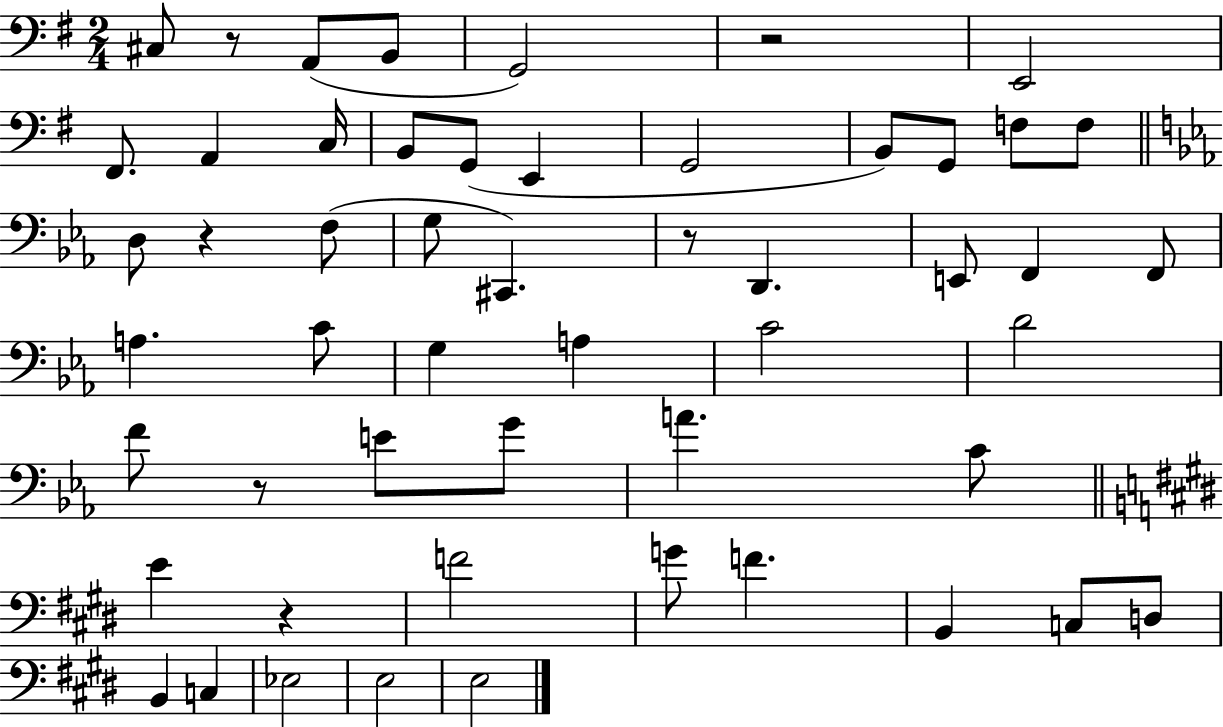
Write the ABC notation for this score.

X:1
T:
M:2/4
L:1/8
K:G clef=bass
^C, z (A,, B,, | G,,4) | z4 | E,,4 |
F,,3/2 A,,2 C,/2 | B,, (G,, E,,2 | G,,4 | B,,) G,, =F, =F, ||
K:Eb clef=bass
D, z2 (F, | G, ^C,,3) | z D,,3 | =E,, F,,2 F,, |
=A,3 C | G,2 =A,2 | C4 | D4 |
F z =E G | =A3 C ||
K:E clef=bass
E2 z2 | =F4 | =G =F3 | B,,2 =C, =D, |
B,,2 =C,2 | _E,4 | E,4 | E,4 |]